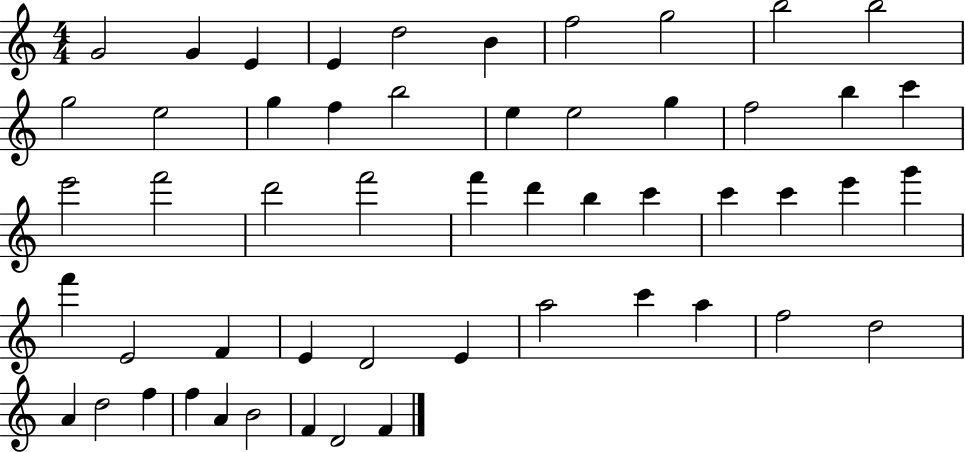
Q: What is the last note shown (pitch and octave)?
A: F4